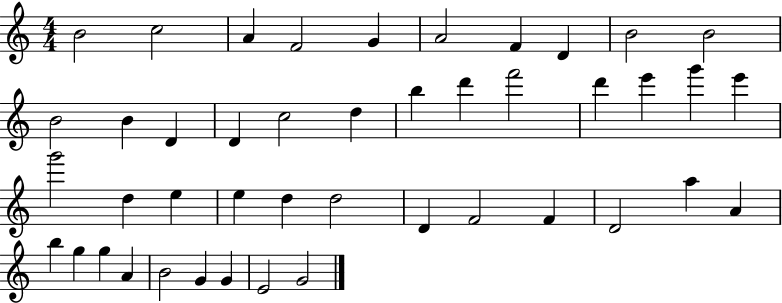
{
  \clef treble
  \numericTimeSignature
  \time 4/4
  \key c \major
  b'2 c''2 | a'4 f'2 g'4 | a'2 f'4 d'4 | b'2 b'2 | \break b'2 b'4 d'4 | d'4 c''2 d''4 | b''4 d'''4 f'''2 | d'''4 e'''4 g'''4 e'''4 | \break g'''2 d''4 e''4 | e''4 d''4 d''2 | d'4 f'2 f'4 | d'2 a''4 a'4 | \break b''4 g''4 g''4 a'4 | b'2 g'4 g'4 | e'2 g'2 | \bar "|."
}